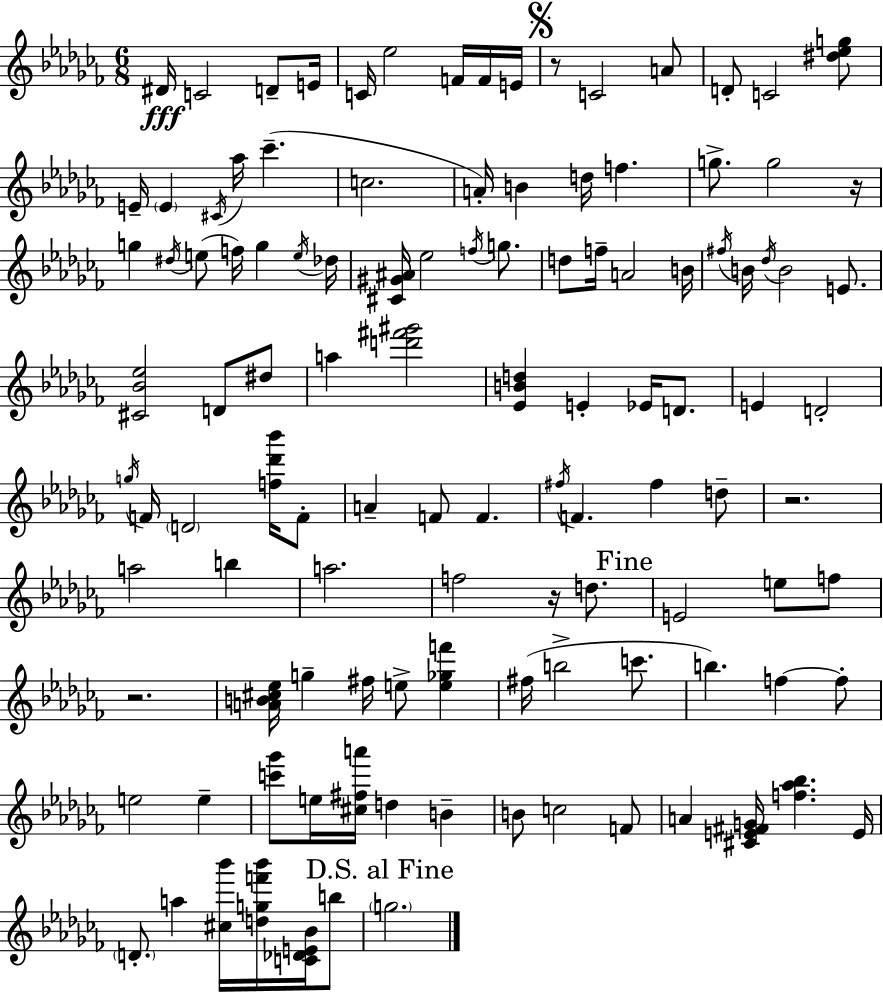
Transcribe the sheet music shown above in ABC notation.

X:1
T:
M:6/8
L:1/8
K:Abm
!fff!^D/2 =C4 !tenuto!=D =E/2 | =C/2 e4 =F/2 =F/2 =E/2 !segno!| z =C4 =A | .=D =C4 [^de=g] |
!tenuto!=E/2 =E2 {/^C/2} a/2 (!tenuto!_c'3 | =c6 | .=A/2) =B2 =d/2 =f3 | !accent!=g3/2 =g4 z/2 |
=g2 {/^d/2} (=e =f/2) =g2 {/=e/2} _d/2 | [^C^G^A]/2 e4 {/=f/2} =g3/2 | =d !tenuto!=f/2 =A4 =B/2 | {/^f/2} =B/2 {/d/2} =B4 =E3/2 |
[^CBe]4 =D ^d | =a2 [=d'^f'^g']4 | [E=B=d]2 .=E2 _E/2 =D3/2 | =E2 .=D4 |
{/=g/2} =F/2 =D4 [=f_d'b']/2 .=F | !tenuto!=A2 =F =F3 | {/^f/2} =F3 ^f2 !tenuto!=d | z6 |
=a4 =b2 | =a6 | =f4 z/2 =d3/2 "^Fine"| =E4 =e =f |
z6 | [=A=B^ce]/2 !tenuto!=g2 ^f/2 !accent!=e [=e_g=f']2 | (^f/2 !accent!=b4 =c'3/2 | =b3) =f2- .=f |
=e4 !tenuto!=e2 | [=c'g'] =e/2 [^c^f=a']/2 =d2 !tenuto!=B2 | =B =c4 =F | =A2 [^C=E^F=G]/2 [=f_ab]3 =E/2 |
.=D3/2 =a2 [^cb']/2 [=d=g=f'b']/2 [=C_D=EB]/2 =b | =g6 "^D.S. al Fine"|]